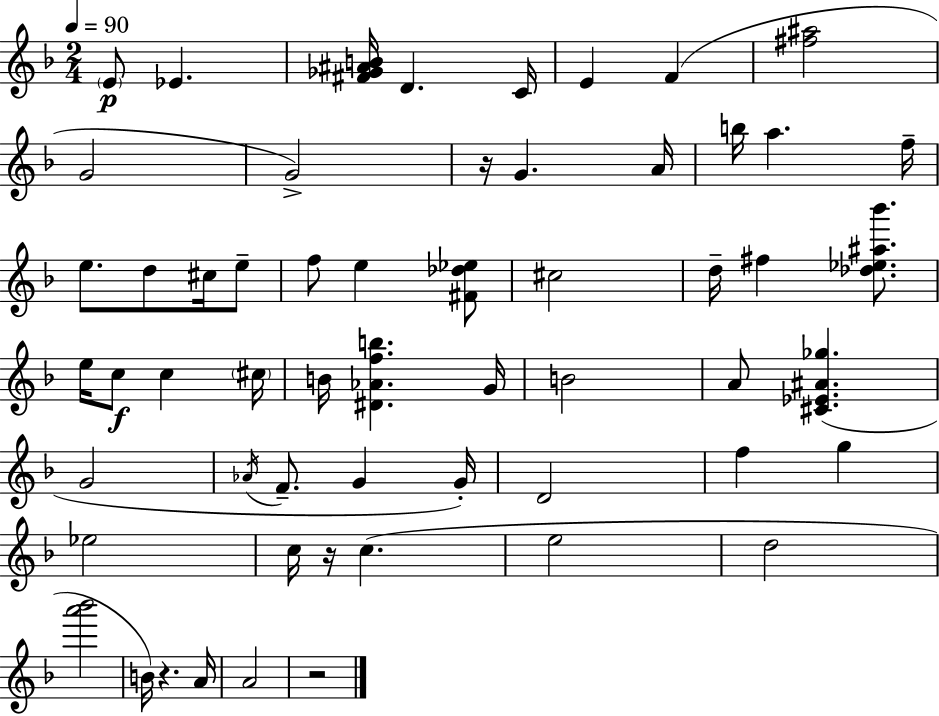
E4/e Eb4/q. [F#4,Gb4,A#4,B4]/s D4/q. C4/s E4/q F4/q [F#5,A#5]/h G4/h G4/h R/s G4/q. A4/s B5/s A5/q. F5/s E5/e. D5/e C#5/s E5/e F5/e E5/q [F#4,Db5,Eb5]/e C#5/h D5/s F#5/q [Db5,Eb5,A#5,Bb6]/e. E5/s C5/e C5/q C#5/s B4/s [D#4,Ab4,F5,B5]/q. G4/s B4/h A4/e [C#4,Eb4,A#4,Gb5]/q. G4/h {Ab4/s} F4/e. G4/q G4/s D4/h F5/q G5/q Eb5/h C5/s R/s C5/q. E5/h D5/h [A6,Bb6]/h B4/s R/q. A4/s A4/h R/h